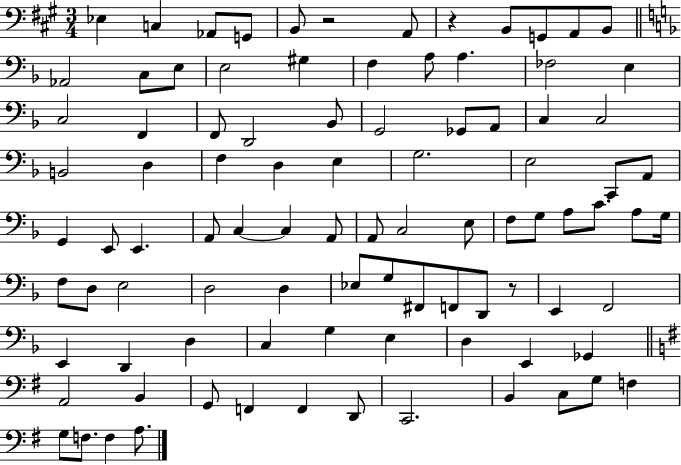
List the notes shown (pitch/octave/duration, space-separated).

Eb3/q C3/q Ab2/e G2/e B2/e R/h A2/e R/q B2/e G2/e A2/e B2/e Ab2/h C3/e E3/e E3/h G#3/q F3/q A3/e A3/q. Fb3/h E3/q C3/h F2/q F2/e D2/h Bb2/e G2/h Gb2/e A2/e C3/q C3/h B2/h D3/q F3/q D3/q E3/q G3/h. E3/h C2/e A2/e G2/q E2/e E2/q. A2/e C3/q C3/q A2/e A2/e C3/h E3/e F3/e G3/e A3/e C4/e. A3/e G3/s F3/e D3/e E3/h D3/h D3/q Eb3/e G3/e F#2/e F2/e D2/e R/e E2/q F2/h E2/q D2/q D3/q C3/q G3/q E3/q D3/q E2/q Gb2/q A2/h B2/q G2/e F2/q F2/q D2/e C2/h. B2/q C3/e G3/e F3/q G3/e F3/e. F3/q A3/e.